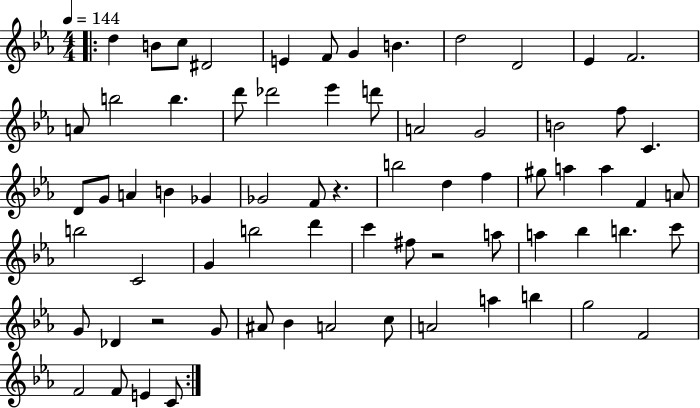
X:1
T:
M:4/4
L:1/8
Q:1/4=144
K:Eb
|: d2 =B c ^D4 | =E2 F G2 =B3 | d4 D4 | E2 F6 |
=A =b4 =b3 | d' _d'4 e'2 =d' | =A4 G4 | =B4 f C3 |
D G =A2 =B2 _G2 | _G4 F z3 | =b4 d2 f2 | ^g =a2 =a2 F2 =A |
=b4 C4 | G2 =b4 d'2 | c'2 ^f z4 =a | =a2 b2 =b3 c' |
G _D2 z4 G | ^A B2 =A4 c | =A4 =a2 =b2 | g4 F4 |
F4 F =E2 C :|